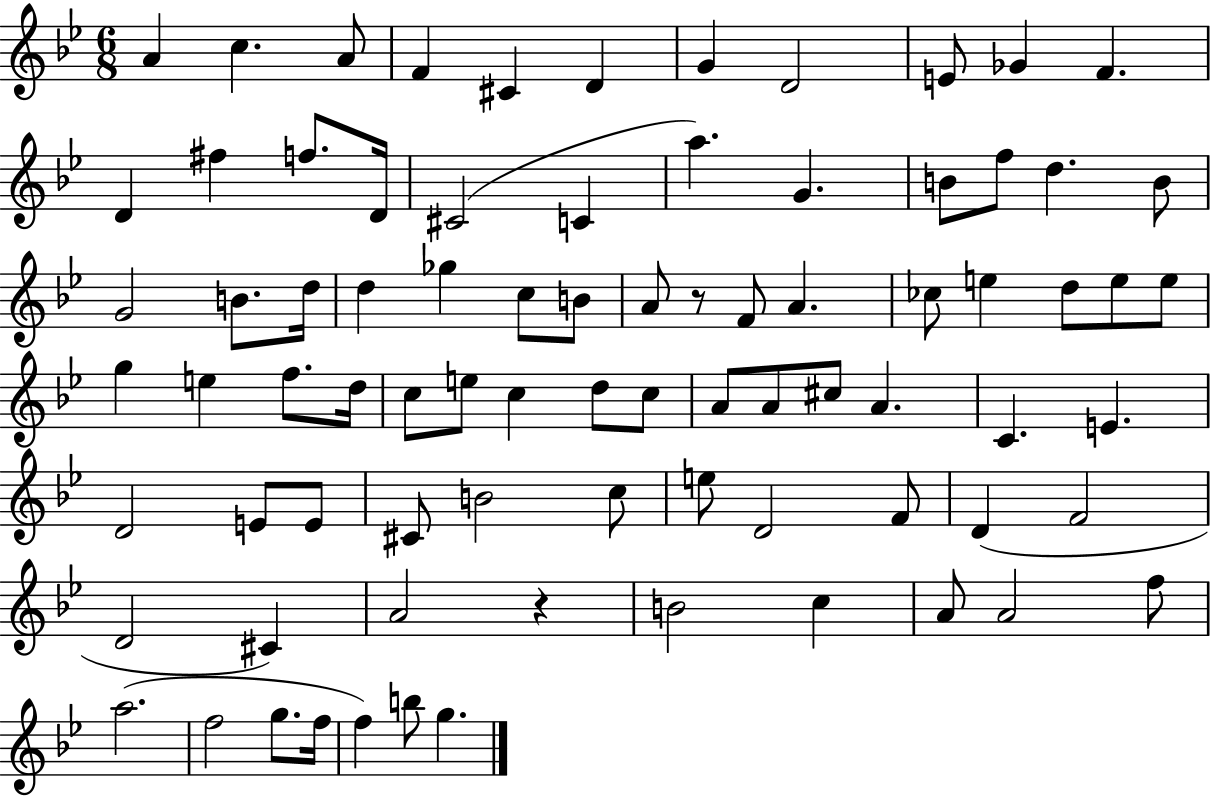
X:1
T:
M:6/8
L:1/8
K:Bb
A2 c3 A | F2 ^C2 D2 | G2 D4 | =E _G2 F3 |
D2 ^f2 =f3/2 D/2 | (^C4 =C2 | a3) G3 | =B f d3 =B |
G4 =B3/2 d/2 | d2 _g2 c =B | A z F A3 | _c =e2 d =e =e |
g2 =e2 f3/2 d/2 | c =e c2 d c | A A ^c A3 | C3 =E3 |
D4 =E =E | ^C =B4 =c | =e D4 F | (D2 F4 |
D4 ^C2) | A4 z2 | =B4 c2 | A A4 f |
(a6 | f4 g3/2 f/2 | f2) =b g3 |]